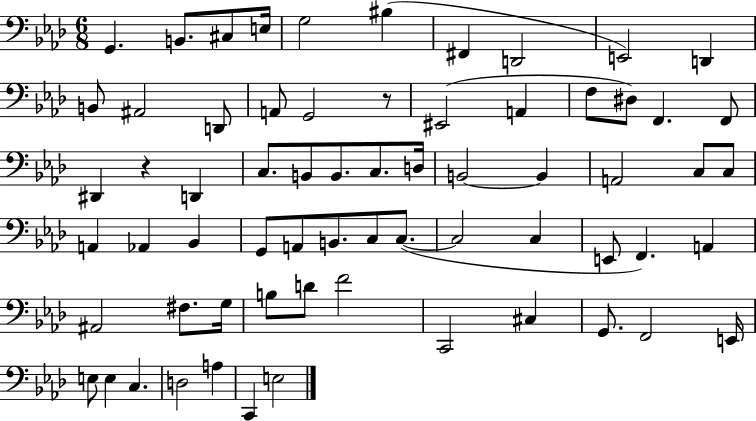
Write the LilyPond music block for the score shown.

{
  \clef bass
  \numericTimeSignature
  \time 6/8
  \key aes \major
  g,4. b,8. cis8 e16 | g2 bis4( | fis,4 d,2 | e,2) d,4 | \break b,8 ais,2 d,8 | a,8 g,2 r8 | eis,2( a,4 | f8 dis8) f,4. f,8 | \break dis,4 r4 d,4 | c8. b,8 b,8. c8. d16 | b,2~ b,4 | a,2 c8 c8 | \break a,4 aes,4 bes,4 | g,8 a,8 b,8. c8 c8.~( | c2 c4 | e,8 f,4.) a,4 | \break ais,2 fis8. g16 | b8 d'8 f'2 | c,2 cis4 | g,8. f,2 e,16 | \break e8 e4 c4. | d2 a4 | c,4 e2 | \bar "|."
}